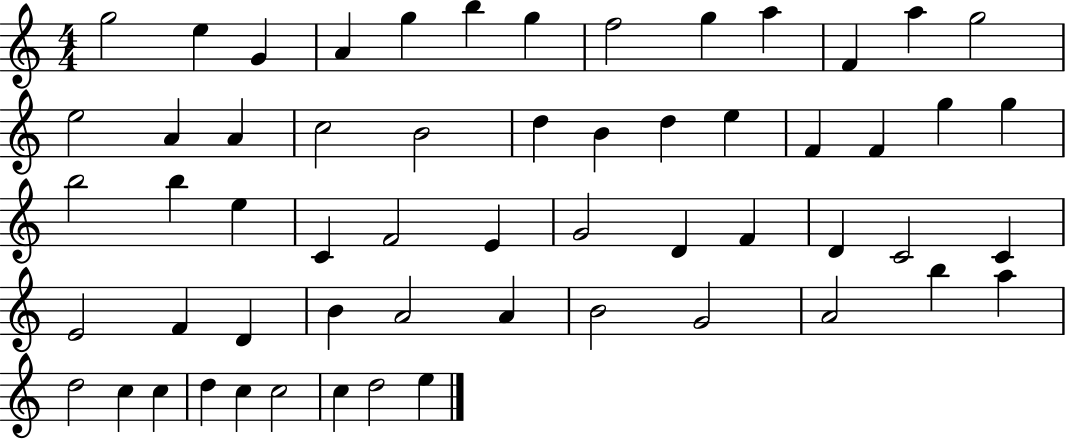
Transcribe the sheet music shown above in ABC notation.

X:1
T:
M:4/4
L:1/8
K:C
g4 e2 G2 | A2 g2 b2 g2 | f4 g2 a2 | F2 a2 g4 |
e4 A2 A2 | c4 B4 | d2 B2 d2 e2 | F2 F2 g2 g2 |
b4 b2 e2 | C2 F4 E2 | G4 D2 F2 | D2 C4 C2 |
E4 F2 D2 | B2 A4 A2 | B4 G4 | A4 b2 a2 |
d4 c2 c2 | d2 c2 c4 | c2 d4 e2 |]